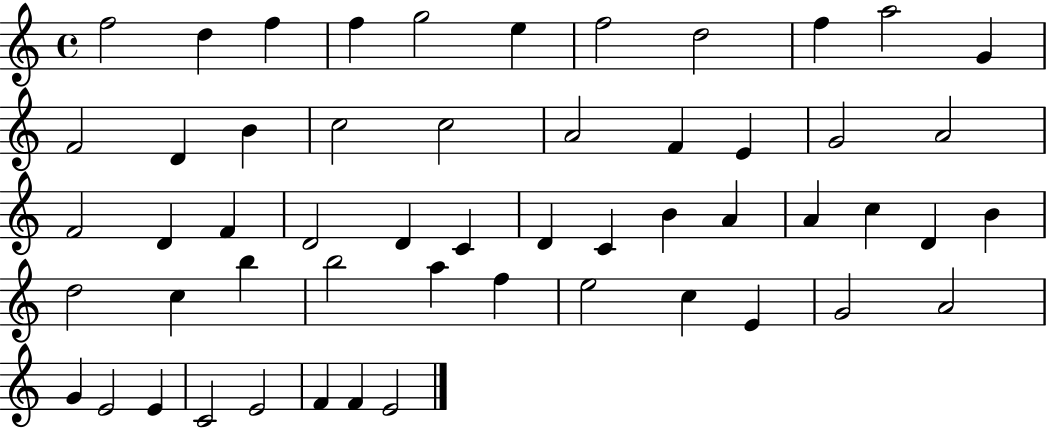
F5/h D5/q F5/q F5/q G5/h E5/q F5/h D5/h F5/q A5/h G4/q F4/h D4/q B4/q C5/h C5/h A4/h F4/q E4/q G4/h A4/h F4/h D4/q F4/q D4/h D4/q C4/q D4/q C4/q B4/q A4/q A4/q C5/q D4/q B4/q D5/h C5/q B5/q B5/h A5/q F5/q E5/h C5/q E4/q G4/h A4/h G4/q E4/h E4/q C4/h E4/h F4/q F4/q E4/h